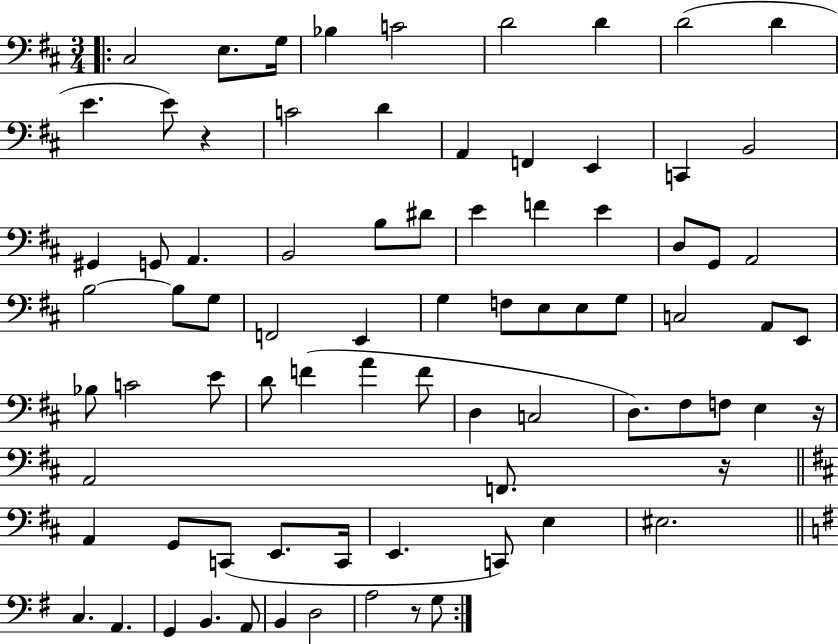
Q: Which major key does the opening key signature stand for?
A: D major